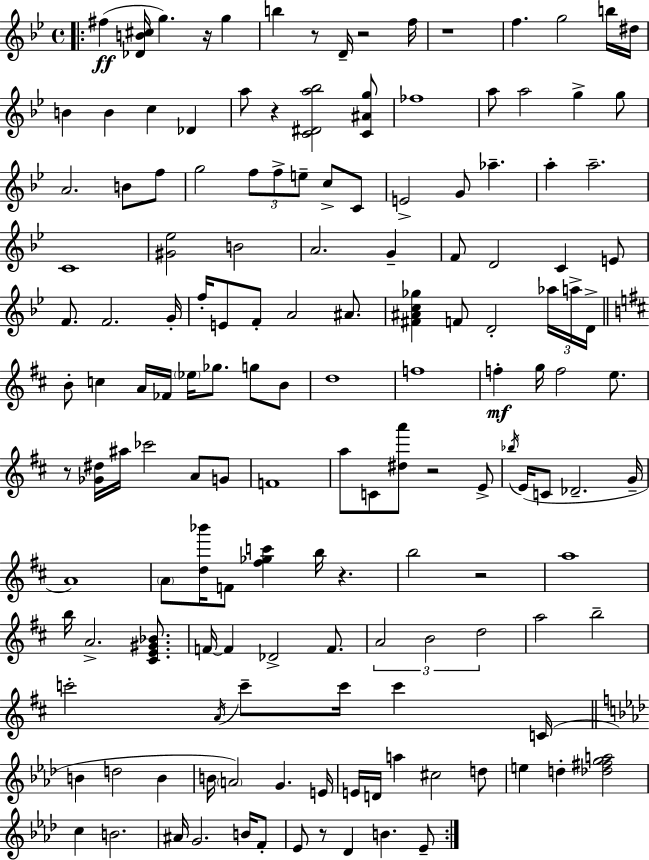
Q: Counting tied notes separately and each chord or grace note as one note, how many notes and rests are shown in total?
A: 150